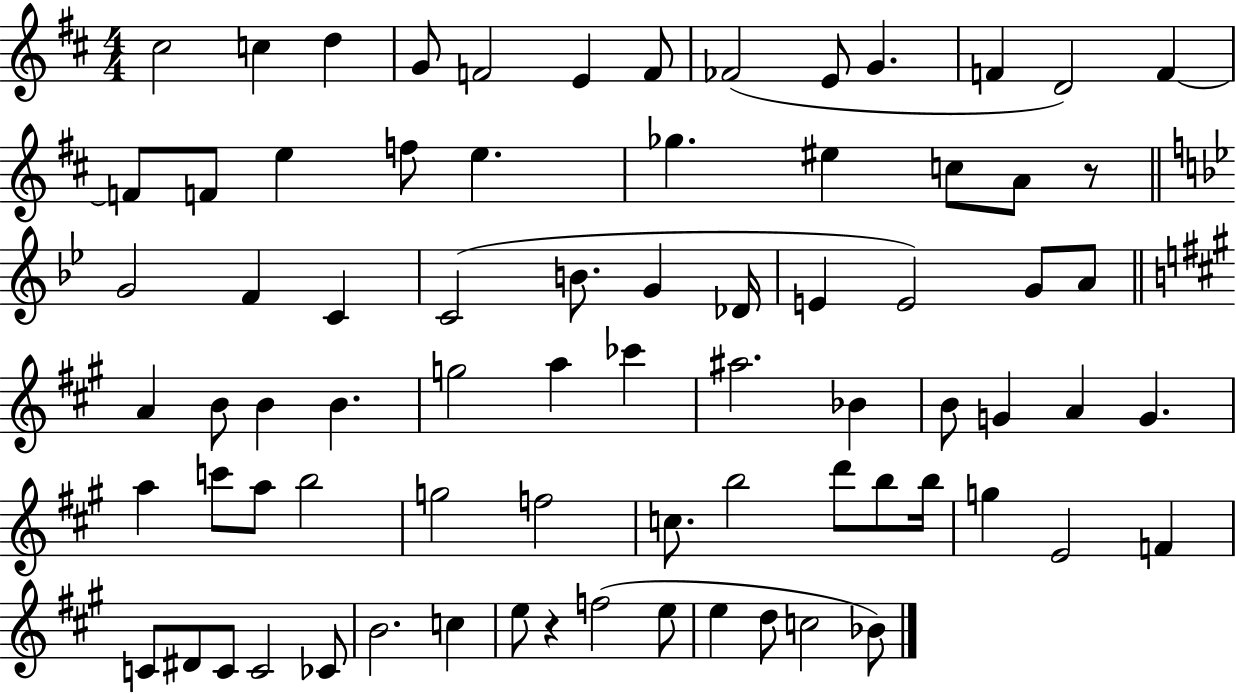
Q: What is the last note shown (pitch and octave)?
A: Bb4